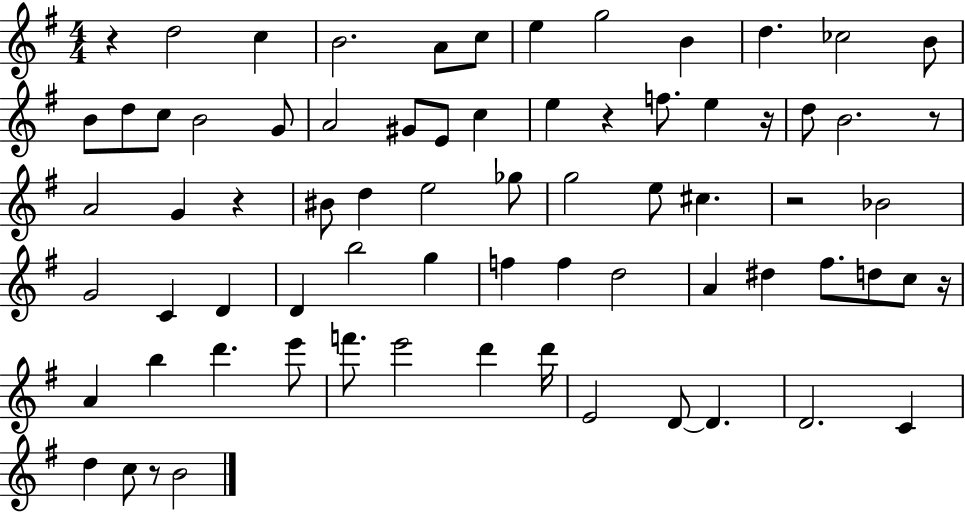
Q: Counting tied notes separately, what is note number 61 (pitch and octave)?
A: D4